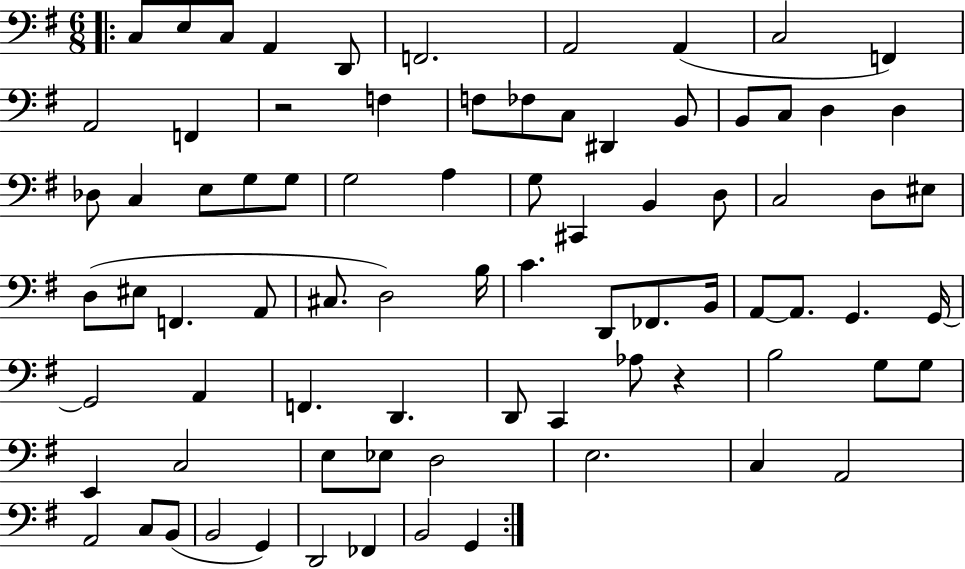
{
  \clef bass
  \numericTimeSignature
  \time 6/8
  \key g \major
  \repeat volta 2 { \bar ".|:" c8 e8 c8 a,4 d,8 | f,2. | a,2 a,4( | c2 f,4) | \break a,2 f,4 | r2 f4 | f8 fes8 c8 dis,4 b,8 | b,8 c8 d4 d4 | \break des8 c4 e8 g8 g8 | g2 a4 | g8 cis,4 b,4 d8 | c2 d8 eis8 | \break d8( eis8 f,4. a,8 | cis8. d2) b16 | c'4. d,8 fes,8. b,16 | a,8~ a,8. g,4. g,16~ | \break g,2 a,4 | f,4. d,4. | d,8 c,4 aes8 r4 | b2 g8 g8 | \break e,4 c2 | e8 ees8 d2 | e2. | c4 a,2 | \break a,2 c8 b,8( | b,2 g,4) | d,2 fes,4 | b,2 g,4 | \break }
}